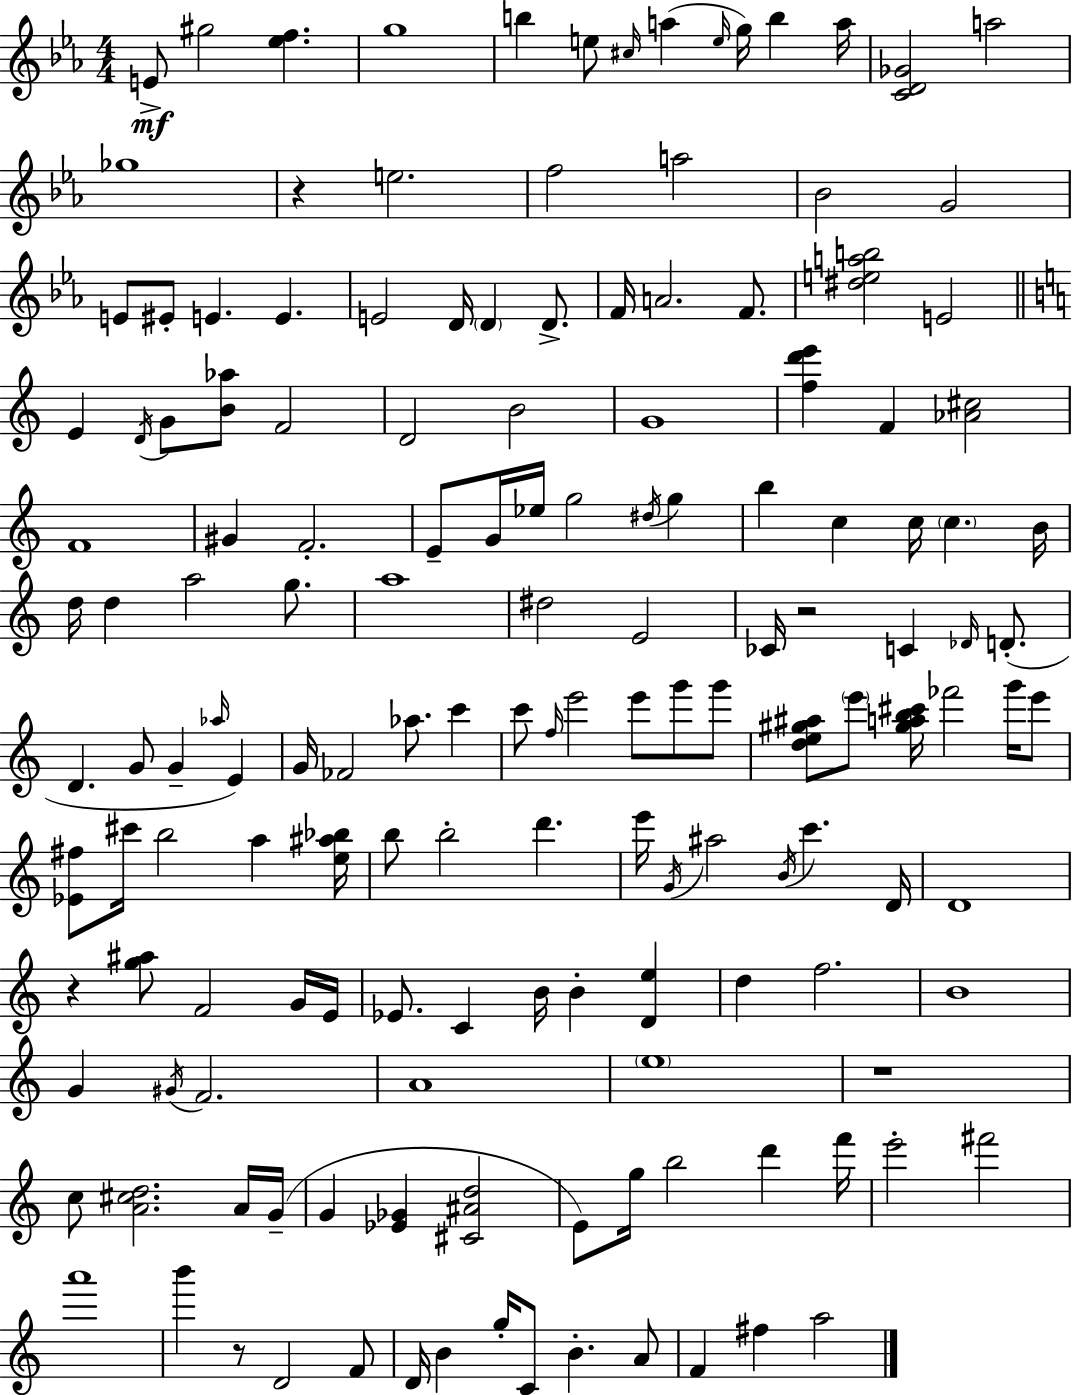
E4/e G#5/h [Eb5,F5]/q. G5/w B5/q E5/e {C#5/s} A5/q {E5/s} G5/s B5/q A5/s [C4,D4,Gb4]/h A5/h Gb5/w R/q E5/h. F5/h A5/h Bb4/h G4/h E4/e E#4/e E4/q. E4/q. E4/h D4/s D4/q D4/e. F4/s A4/h. F4/e. [D#5,E5,A5,B5]/h E4/h E4/q {D4/s} G4/e [B4,Ab5]/e F4/h D4/h B4/h G4/w [F5,D6,E6]/q F4/q [Ab4,C#5]/h F4/w G#4/q F4/h. E4/e G4/s Eb5/s G5/h {D#5/s} G5/q B5/q C5/q C5/s C5/q. B4/s D5/s D5/q A5/h G5/e. A5/w D#5/h E4/h Cb4/s R/h C4/q {Db4/s} D4/e. D4/q. G4/e G4/q {Ab5/s} E4/q G4/s Fb4/h Ab5/e. C6/q C6/e {F5/s} E6/h E6/e G6/e G6/e [D5,E5,G#5,A#5]/e E6/e [G#5,A5,B5,C#6]/s Fb6/h G6/s E6/e [Eb4,F#5]/e C#6/s B5/h A5/q [E5,A#5,Bb5]/s B5/e B5/h D6/q. E6/s {G4/s} A#5/h {B4/s} C6/q. D4/s D4/w R/q [G5,A#5]/e F4/h G4/s E4/s Eb4/e. C4/q B4/s B4/q [D4,E5]/q D5/q F5/h. B4/w G4/q {G#4/s} F4/h. A4/w E5/w R/w C5/e [A4,C#5,D5]/h. A4/s G4/s G4/q [Eb4,Gb4]/q [C#4,A#4,D5]/h E4/e G5/s B5/h D6/q F6/s E6/h F#6/h A6/w B6/q R/e D4/h F4/e D4/s B4/q G5/s C4/e B4/q. A4/e F4/q F#5/q A5/h